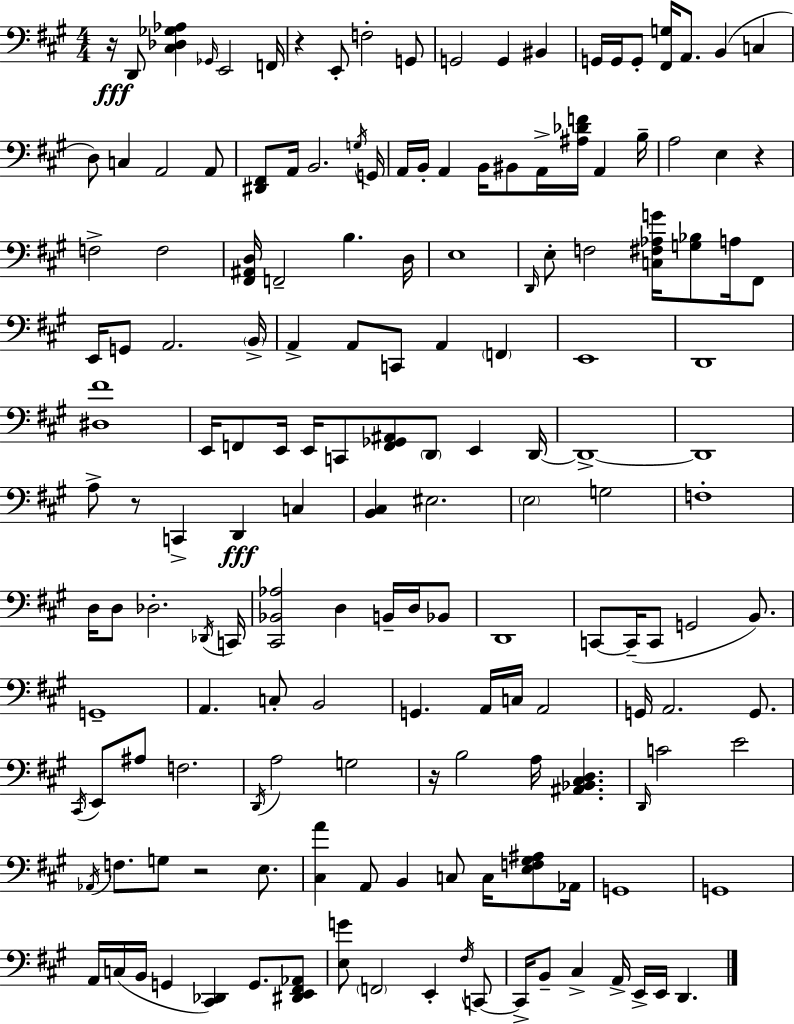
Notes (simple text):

R/s D2/e [C#3,Db3,Gb3,Ab3]/q {Gb2/s} E2/h F2/s R/q E2/e F3/h G2/e G2/h G2/q B#2/q G2/s G2/s G2/e [F#2,G3]/s A2/e. B2/q C3/q D3/e C3/q A2/h A2/e [D#2,F#2]/e A2/s B2/h. {G3/s} G2/s A2/s B2/s A2/q B2/s B#2/e A2/s [A#3,Db4,F4]/s A2/q B3/s A3/h E3/q R/q F3/h F3/h [F#2,A#2,D3]/s F2/h B3/q. D3/s E3/w {D2/s} E3/e F3/h [C3,F#3,Ab3,G4]/s [G3,Bb3]/e A3/s F#2/e E2/s G2/e A2/h. B2/s A2/q A2/e C2/e A2/q F2/q E2/w D2/w [D#3,F#4]/w E2/s F2/e E2/s E2/s C2/e [F2,Gb2,A#2]/e D2/e E2/q D2/s D2/w D2/w A3/e R/e C2/q D2/q C3/q [B2,C#3]/q E#3/h. E3/h G3/h F3/w D3/s D3/e Db3/h. {Db2/s} C2/s [C#2,Bb2,Ab3]/h D3/q B2/s D3/s Bb2/e D2/w C2/e C2/s C2/e G2/h B2/e. G2/w A2/q. C3/e B2/h G2/q. A2/s C3/s A2/h G2/s A2/h. G2/e. {C#2/s} E2/e A#3/e F3/h. {D2/s} A3/h G3/h R/s B3/h A3/s [A#2,Bb2,C#3,D3]/q. {D2/s} C4/h E4/h {Ab2/s} F3/e. G3/e R/h E3/e. [C#3,A4]/q A2/e B2/q C3/e C3/s [E3,F3,G#3,A#3]/e Ab2/s G2/w G2/w A2/s C3/s B2/s G2/q [C#2,Db2]/q G2/e. [D#2,E2,F#2,Ab2]/e [E3,G4]/e F2/h E2/q {F#3/s} C2/e C2/s B2/e C#3/q A2/s E2/s E2/s D2/q.